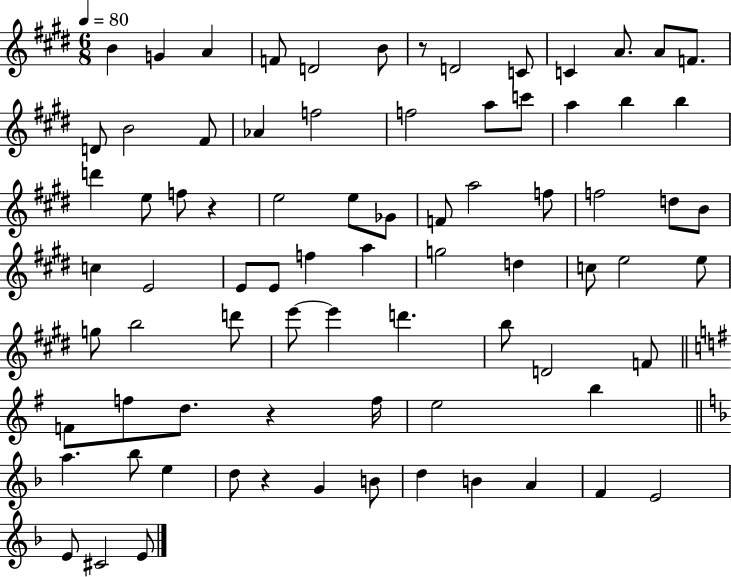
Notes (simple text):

B4/q G4/q A4/q F4/e D4/h B4/e R/e D4/h C4/e C4/q A4/e. A4/e F4/e. D4/e B4/h F#4/e Ab4/q F5/h F5/h A5/e C6/e A5/q B5/q B5/q D6/q E5/e F5/e R/q E5/h E5/e Gb4/e F4/e A5/h F5/e F5/h D5/e B4/e C5/q E4/h E4/e E4/e F5/q A5/q G5/h D5/q C5/e E5/h E5/e G5/e B5/h D6/e E6/e E6/q D6/q. B5/e D4/h F4/e F4/e F5/e D5/e. R/q F5/s E5/h B5/q A5/q. Bb5/e E5/q D5/e R/q G4/q B4/e D5/q B4/q A4/q F4/q E4/h E4/e C#4/h E4/e